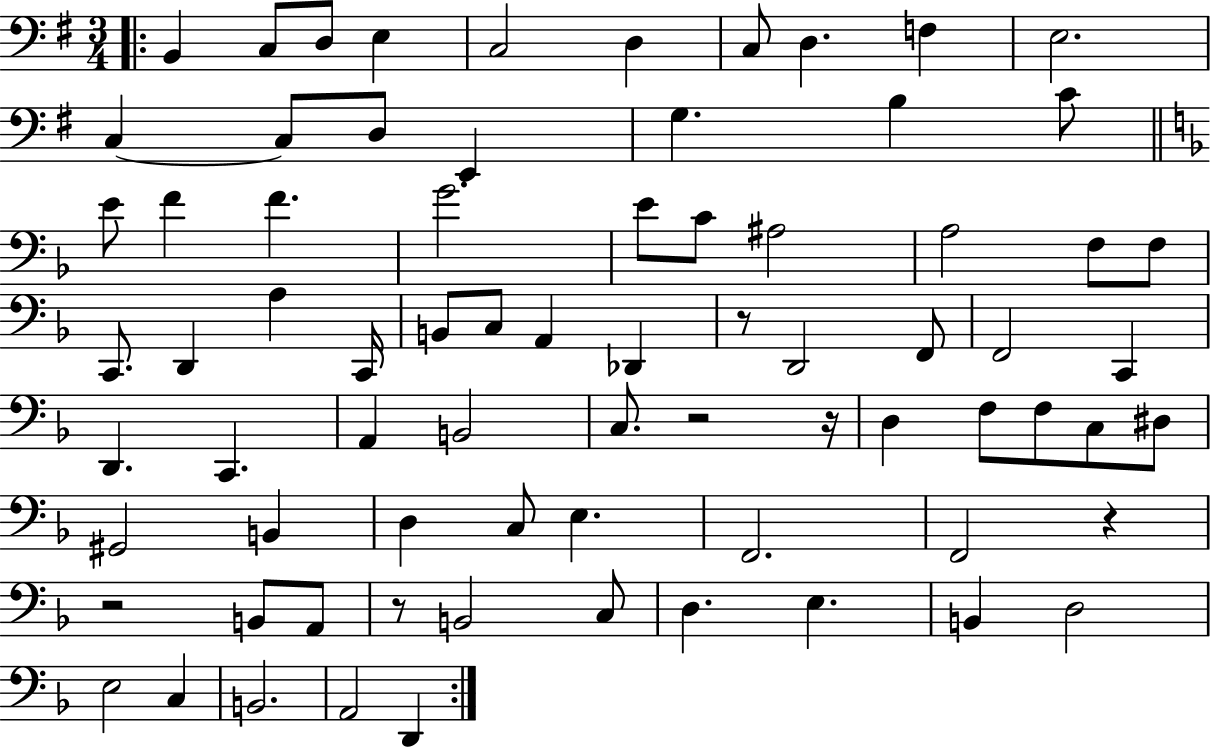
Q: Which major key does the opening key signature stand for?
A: G major